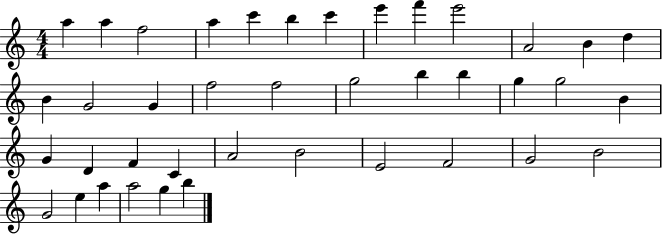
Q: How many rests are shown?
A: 0